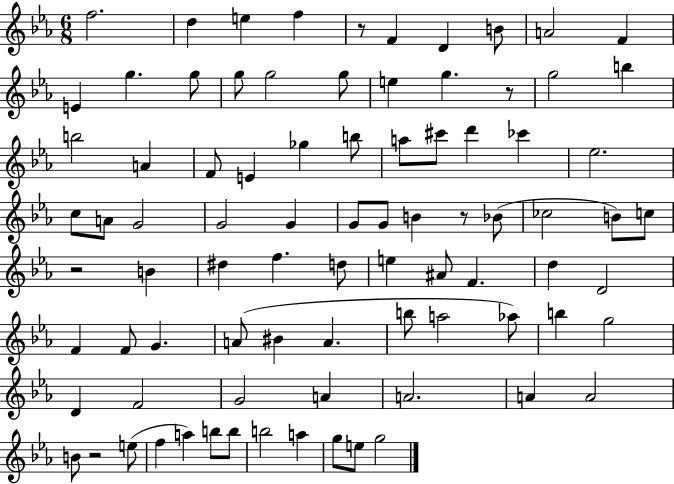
X:1
T:
M:6/8
L:1/8
K:Eb
f6 | d2 =e2 f2 | z F2 D2 =B | =A4 F2 |
=E2 g3 g | g g4 g | =e2 g3 z | g4 =b2 |
=b4 =A2 | F =E2 _g2 =b | =a ^c' d'2 _c'2 | e6 |
c =A G4 | G4 G2 | G G =B2 z (_B | _c4 =B) =c |
z4 =B2 | ^d2 f3 =d | =e2 ^A F3 | d2 D4 |
F2 F G3 | (=A ^B2 =A3 | =b =a4 _a) | =b2 g4 |
D2 F4 | G4 =A2 | =A6 | =A2 =A4 |
=B z4 (=e | f2 =a2) =b =b | =b4 =a2 | g =e g4 |]